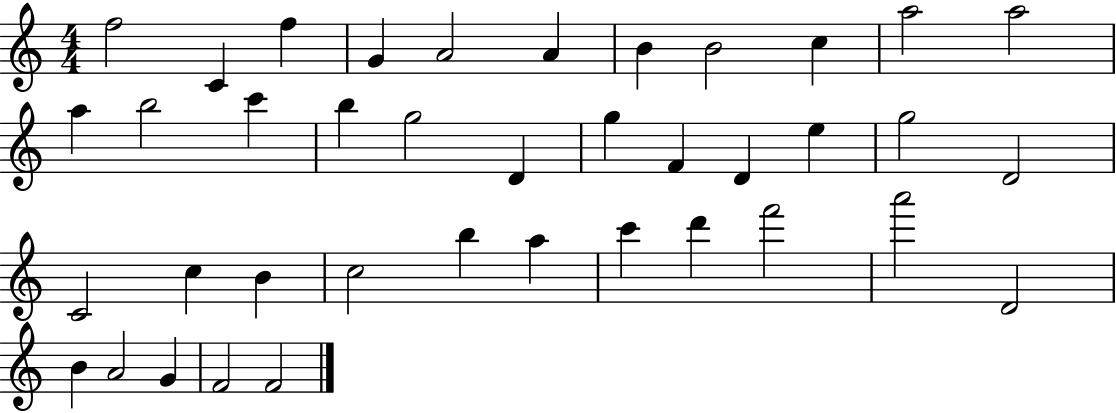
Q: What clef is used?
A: treble